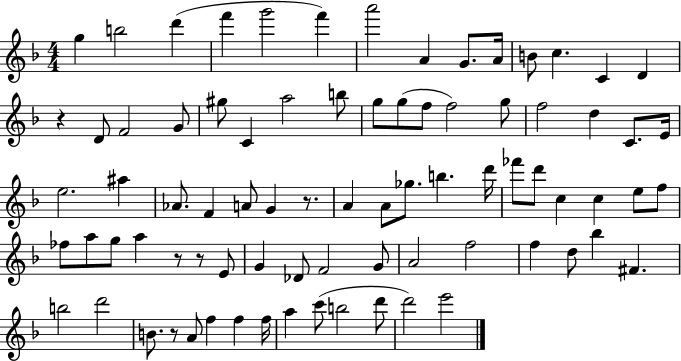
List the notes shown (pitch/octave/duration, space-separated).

G5/q B5/h D6/q F6/q G6/h F6/q A6/h A4/q G4/e. A4/s B4/e C5/q. C4/q D4/q R/q D4/e F4/h G4/e G#5/e C4/q A5/h B5/e G5/e G5/e F5/e F5/h G5/e F5/h D5/q C4/e. E4/s E5/h. A#5/q Ab4/e. F4/q A4/e G4/q R/e. A4/q A4/e Gb5/e. B5/q. D6/s Fb6/e D6/e C5/q C5/q E5/e F5/e Fb5/e A5/e G5/e A5/q R/e R/e E4/e G4/q Db4/e F4/h G4/e A4/h F5/h F5/q D5/e Bb5/q F#4/q. B5/h D6/h B4/e. R/e A4/e F5/q F5/q F5/s A5/q C6/e B5/h D6/e D6/h E6/h